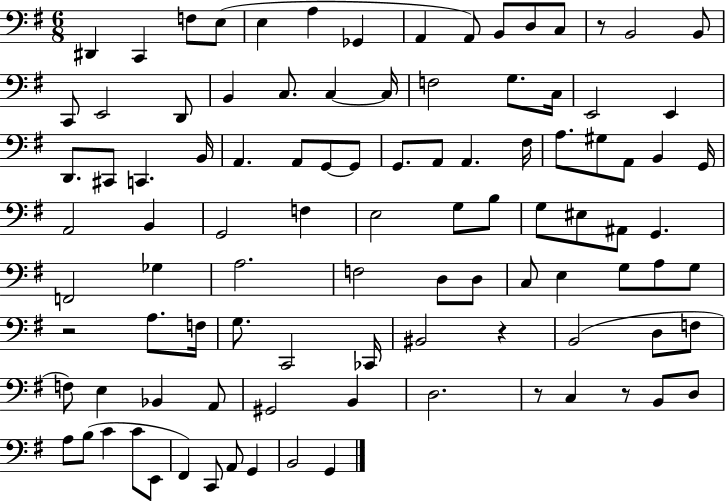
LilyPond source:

{
  \clef bass
  \numericTimeSignature
  \time 6/8
  \key g \major
  dis,4 c,4 f8 e8( | e4 a4 ges,4 | a,4 a,8) b,8 d8 c8 | r8 b,2 b,8 | \break c,8 e,2 d,8 | b,4 c8. c4~ c16 | f2 g8. c16 | e,2 e,4 | \break d,8. cis,8 c,4. b,16 | a,4. a,8 g,8~ g,8 | g,8. a,8 a,4. fis16 | a8. gis8 a,8 b,4 g,16 | \break a,2 b,4 | g,2 f4 | e2 g8 b8 | g8 eis8 ais,8 g,4. | \break f,2 ges4 | a2. | f2 d8 d8 | c8 e4 g8 a8 g8 | \break r2 a8. f16 | g8. c,2 ces,16 | bis,2 r4 | b,2( d8 f8 | \break f8) e4 bes,4 a,8 | gis,2 b,4 | d2. | r8 c4 r8 b,8 d8 | \break a8 b8( c'4 c'8 e,8 | fis,4) c,8 a,8 g,4 | b,2 g,4 | \bar "|."
}